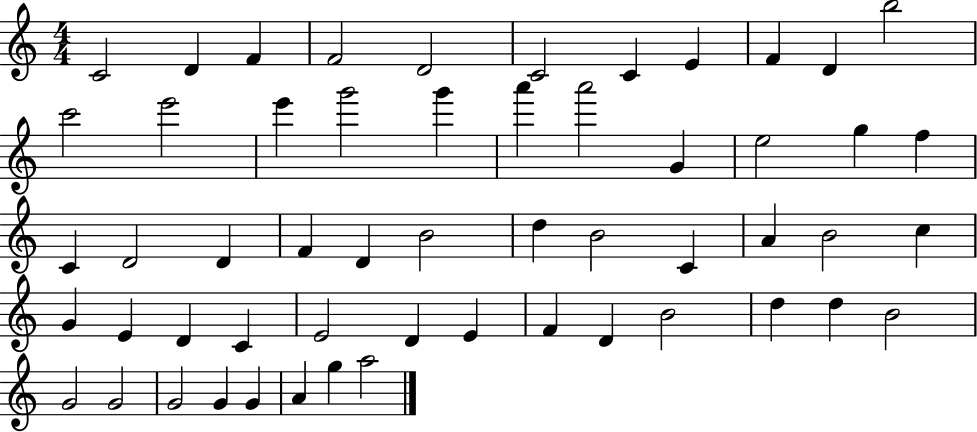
{
  \clef treble
  \numericTimeSignature
  \time 4/4
  \key c \major
  c'2 d'4 f'4 | f'2 d'2 | c'2 c'4 e'4 | f'4 d'4 b''2 | \break c'''2 e'''2 | e'''4 g'''2 g'''4 | a'''4 a'''2 g'4 | e''2 g''4 f''4 | \break c'4 d'2 d'4 | f'4 d'4 b'2 | d''4 b'2 c'4 | a'4 b'2 c''4 | \break g'4 e'4 d'4 c'4 | e'2 d'4 e'4 | f'4 d'4 b'2 | d''4 d''4 b'2 | \break g'2 g'2 | g'2 g'4 g'4 | a'4 g''4 a''2 | \bar "|."
}